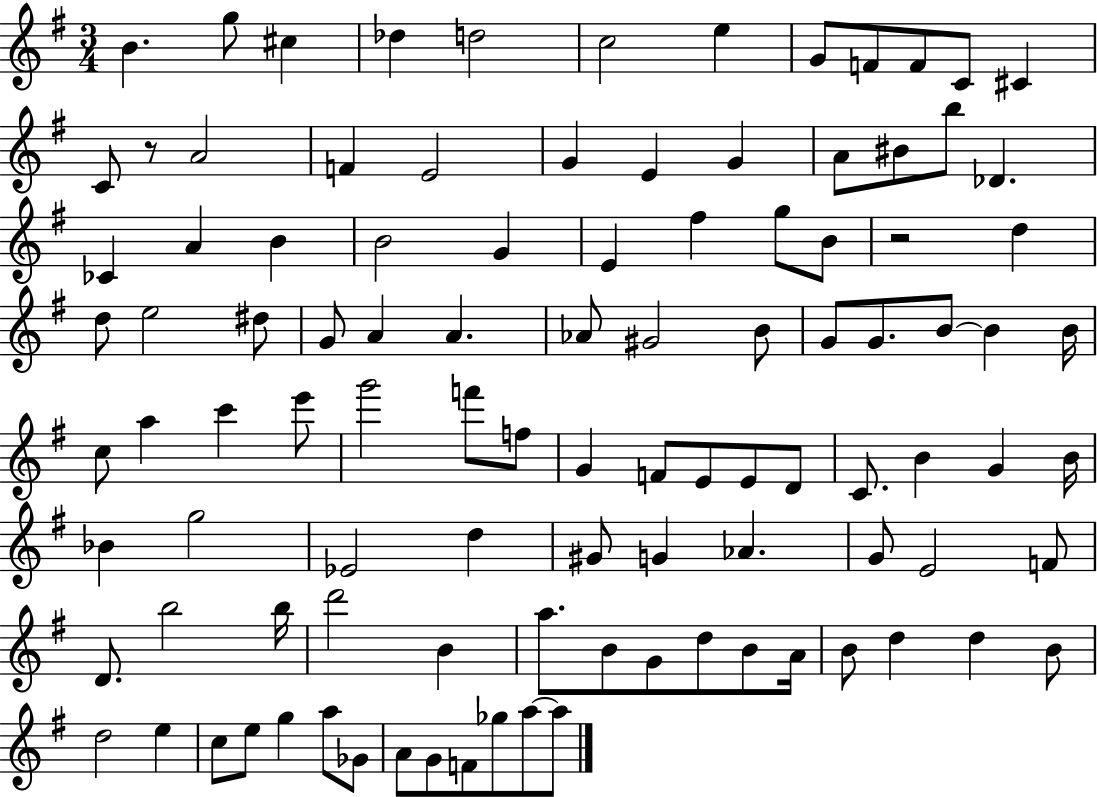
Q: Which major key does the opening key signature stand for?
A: G major